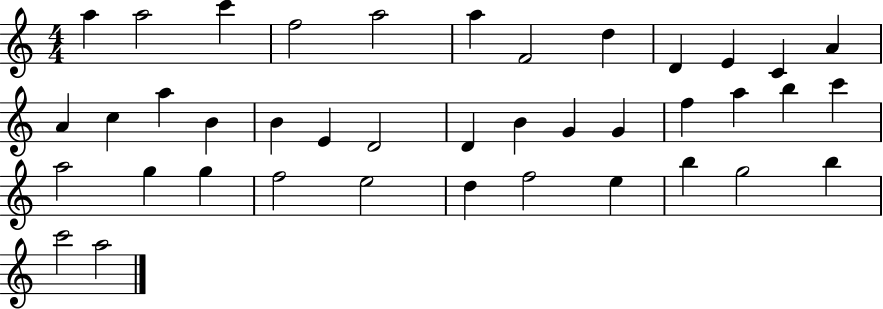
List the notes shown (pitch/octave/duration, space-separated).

A5/q A5/h C6/q F5/h A5/h A5/q F4/h D5/q D4/q E4/q C4/q A4/q A4/q C5/q A5/q B4/q B4/q E4/q D4/h D4/q B4/q G4/q G4/q F5/q A5/q B5/q C6/q A5/h G5/q G5/q F5/h E5/h D5/q F5/h E5/q B5/q G5/h B5/q C6/h A5/h